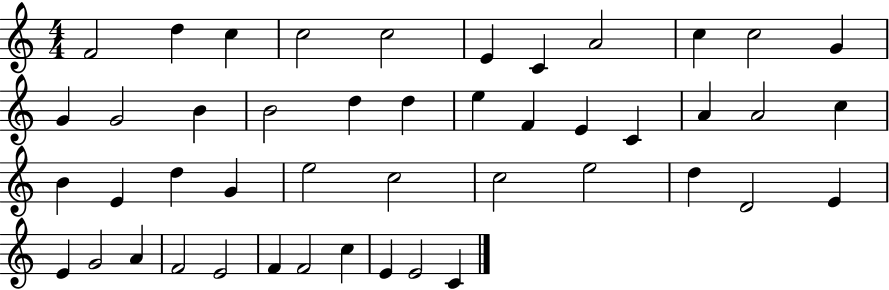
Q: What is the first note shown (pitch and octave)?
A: F4